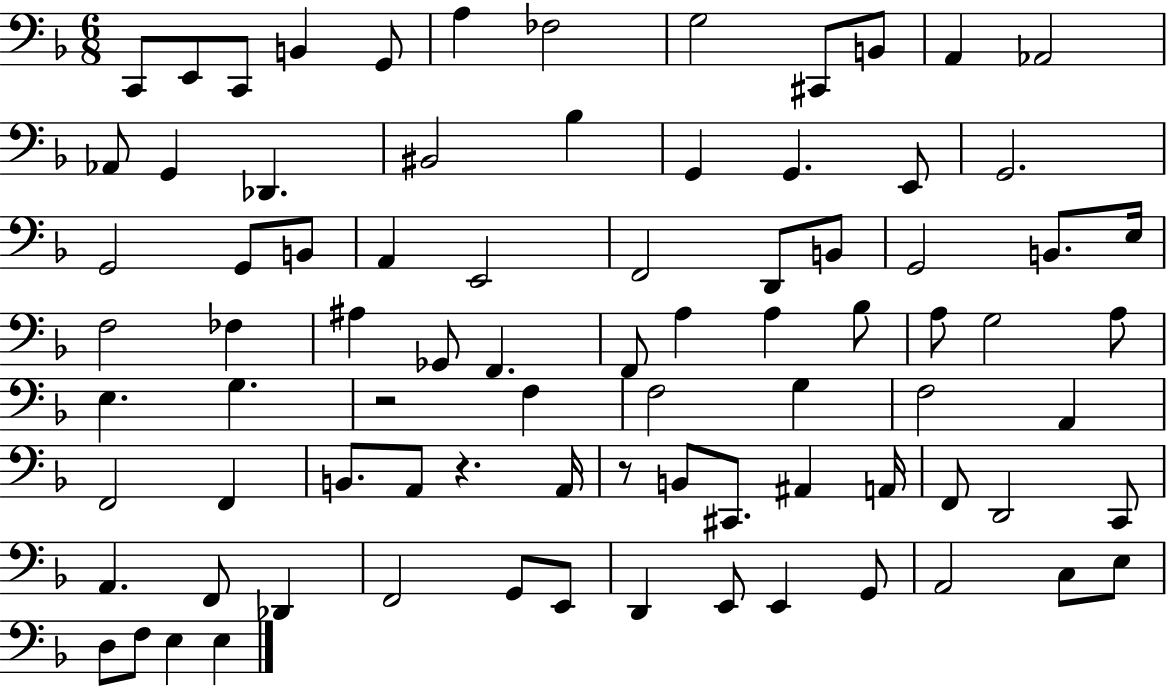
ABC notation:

X:1
T:
M:6/8
L:1/8
K:F clef=bass
C,, E,, C,, =B,,2 G,, | A,2 _F,4 | G,4 ^C,, =B,, | A,,2 _A,,4 |
_A,, G,,2 _D,,3 | ^B,,4 _B,2 | G,,2 G,,3 E,, | G,,6 |
G,,4 G,, =B,, | A,,2 E,,4 | F,,4 D,, =B,, | G,,4 =B,,3/2 E,/2 |
F,4 _F,2 | ^A,2 _G,, F,,3 | F,, A,2 A,2 B, | A, G,4 A, |
E,3 G,3 | z4 F,2 | F,4 G,2 | F,4 A,,2 |
F,,4 F,,2 | =B,,3/2 A,, z3 A,,/2 | z =B,, ^C,,3/2 ^A,,2 =A,,/2 | F,, D,,4 C,, |
A,,3 F,, _D,,2 | F,,4 G,, E,, | D,,2 E,, E,,2 G,, | A,,4 C, E, |
D, F, E,2 E,2 |]